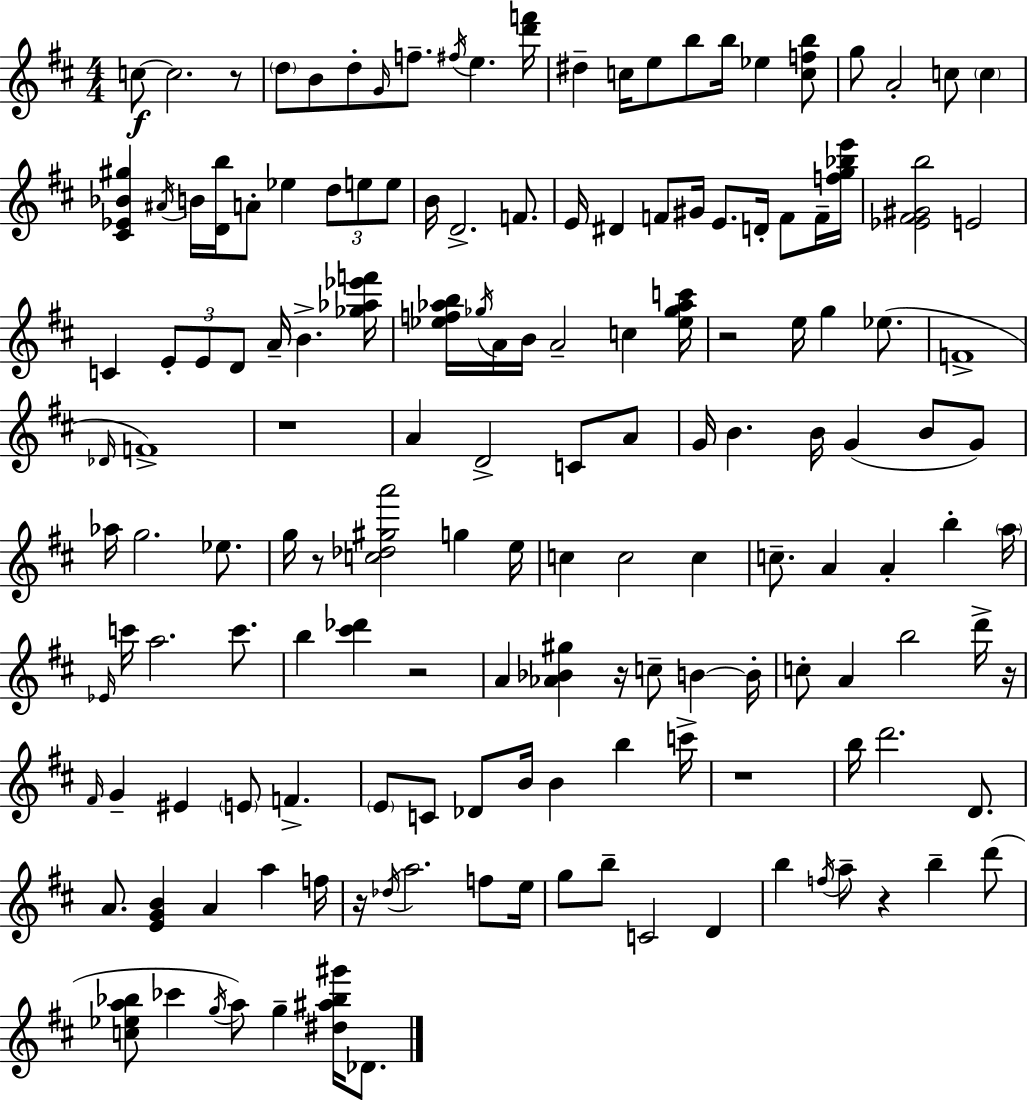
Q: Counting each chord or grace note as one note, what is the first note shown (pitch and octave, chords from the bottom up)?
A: C5